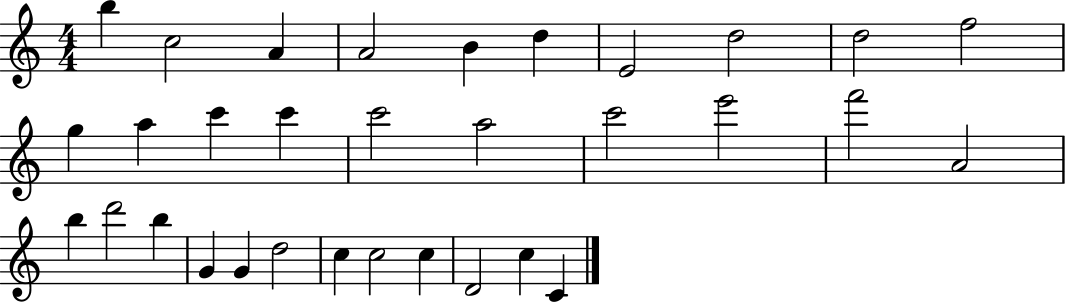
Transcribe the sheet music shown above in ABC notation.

X:1
T:
M:4/4
L:1/8
K:C
b2 c4 A2 | A4 B2 d2 | E4 d4 | d4 f4 |
g2 a2 c'2 c'2 | c'4 a4 | c'4 e'4 | f'4 A4 |
b2 d'4 b2 | G2 G2 d4 | c2 c4 c2 | D4 c2 C2 |]